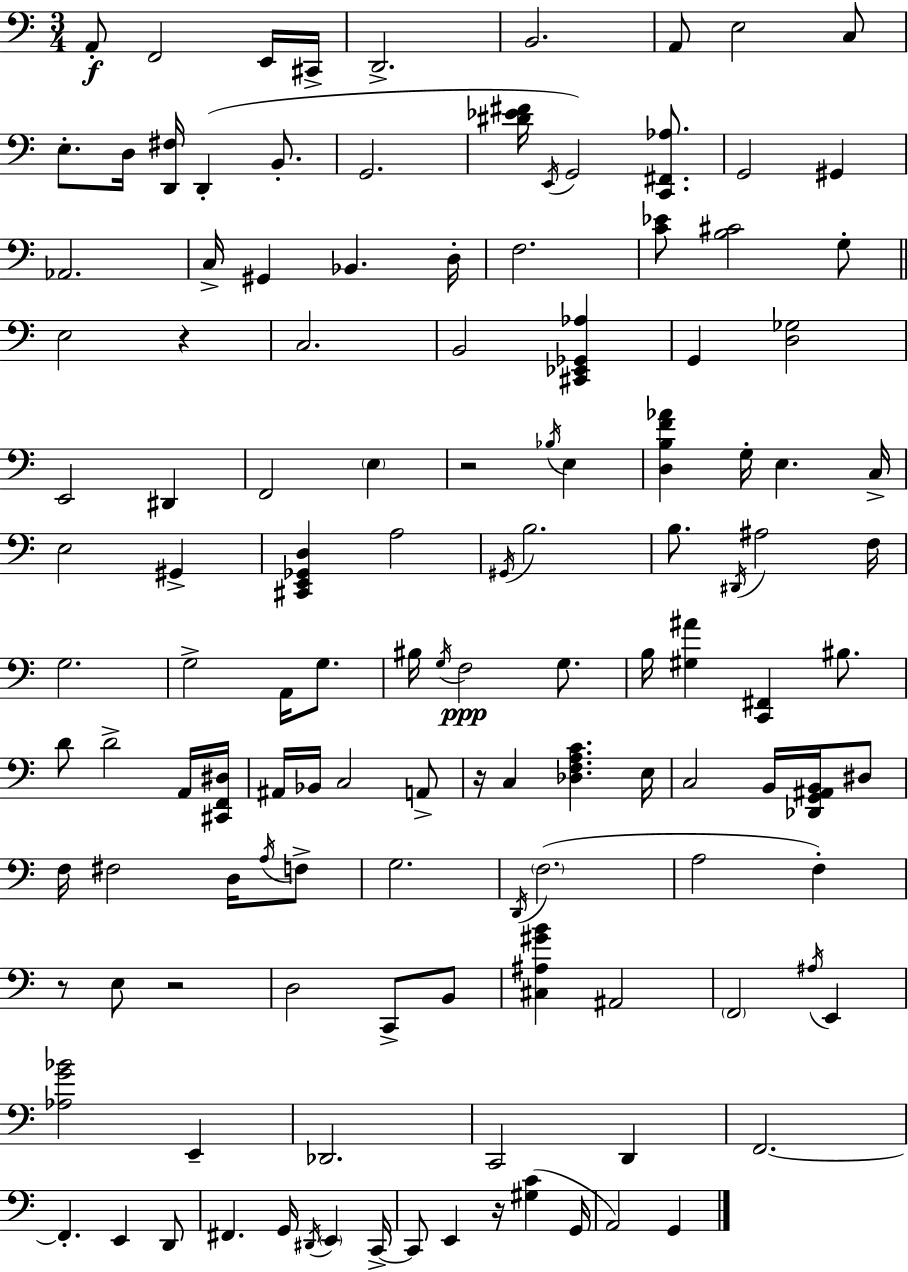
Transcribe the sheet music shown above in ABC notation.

X:1
T:
M:3/4
L:1/8
K:Am clef=bass
!f!.A,, F,,4 E,,/2 !accent!^C,,/2 | !accent!D,,6 | B,,6 | A,, E,4 C, |
.E,3/2 D,/2 [D,,^F,]/2 (.D,,2 .B,,3/2 | G,,6 | [^D_E^F]/2 {/=E,,/2} G,,4) [C,,^F,,_A,]3/2 | G,,4 ^G,,2 |
_A,,6 | !accent!C,/2 ^G,,2 _B,,3 .D,/2 | F,6 | [C_E] [B,^C]4 .G, ||
K:C clef=bass
E,4 z2 | C,6 | B,,4 [^C,,_E,,_G,,_A,]2 | G,,2 [D,_G,]4 |
E,,4 ^D,,2 | F,,4 E,2 | z4 {/_B,/2} E,2 | [D,B,F_A]2 .G,/2 E,3 !accent!C,/2 |
E,4 !accent!^G,,2 | [^C,,E,,_G,,D,]2 A,4 | {/^G,,/2} B,6 | B,3/2 {/^D,,/2} ^A,4 F,/2 |
G,6 | !accent!G,4 A,,/2 G,3/2 | ^B,/2 {/G,/2} !ppp!F,4 G,3/2 | B,/2 [^G,^A]2 [C,,^F,,]2 ^B,3/2 |
D !accent!D4 A,,/2 [^C,,F,,^D,]/2 | ^A,,/2 _B,,/2 C,4 !accent!=A,, | z/2 C,2 [_D,F,A,C]3 E,/2 | C,4 B,,/2 [_D,,G,,^A,,B,,]/2 ^D, |
F,/2 ^F,4 D,/2 {/A,/2} !accent!=F, | G,6 | {/D,,/2} (F,6 | A,4 .F,2) |
z E, z4 | D,4 !accent!C,, B,, | [^C,^A,^GB]2 ^A,,4 | F,,4 {/^A,/2} E,,2 |
[_A,G_B]4 !tenuto!E,,2 | _D,,6 | C,,4 D,,2 | F,,6- |
.F,,3 E,,2 D,, | ^F,,3 G,,/2 {/^D,,/2} E,,2 !accent!C,,/2- | C,, E,,2 z/2 ([^G,C]2 =G,,/2 | A,,4) G,,2 |]